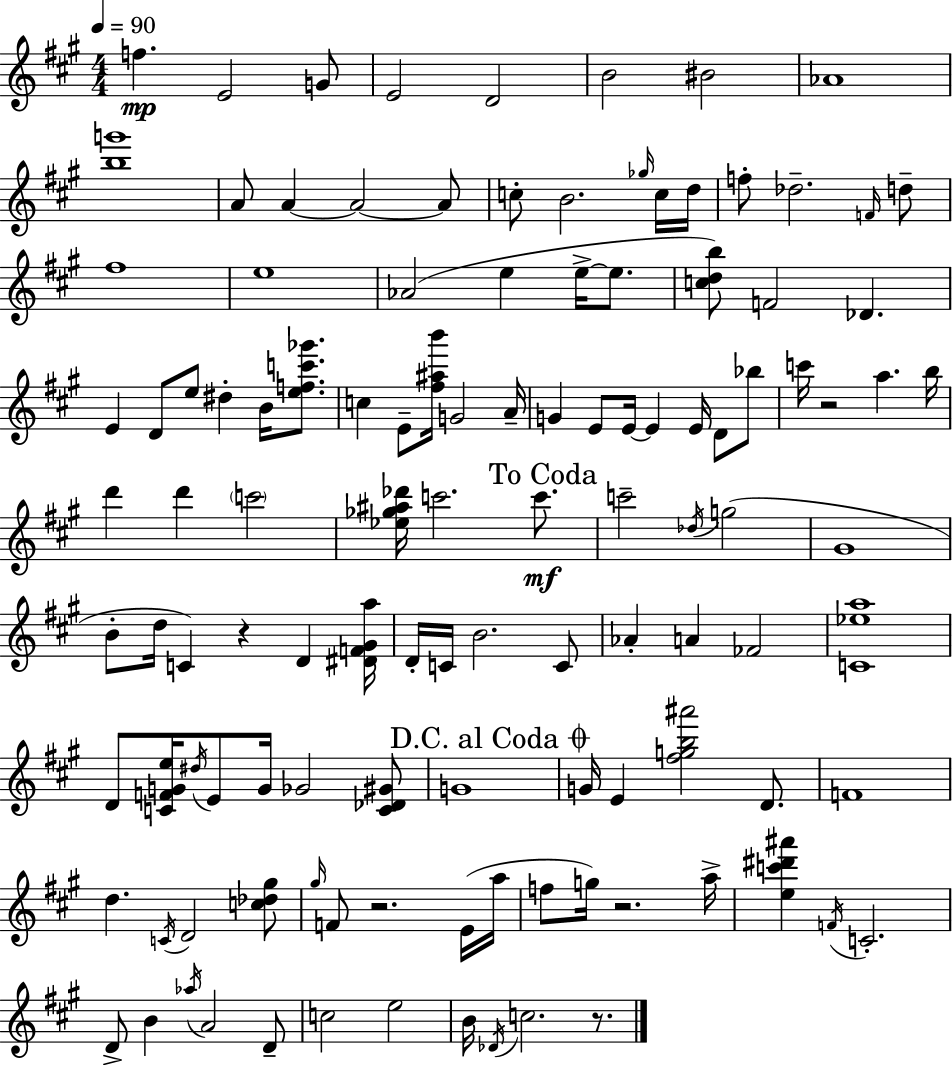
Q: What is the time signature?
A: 4/4